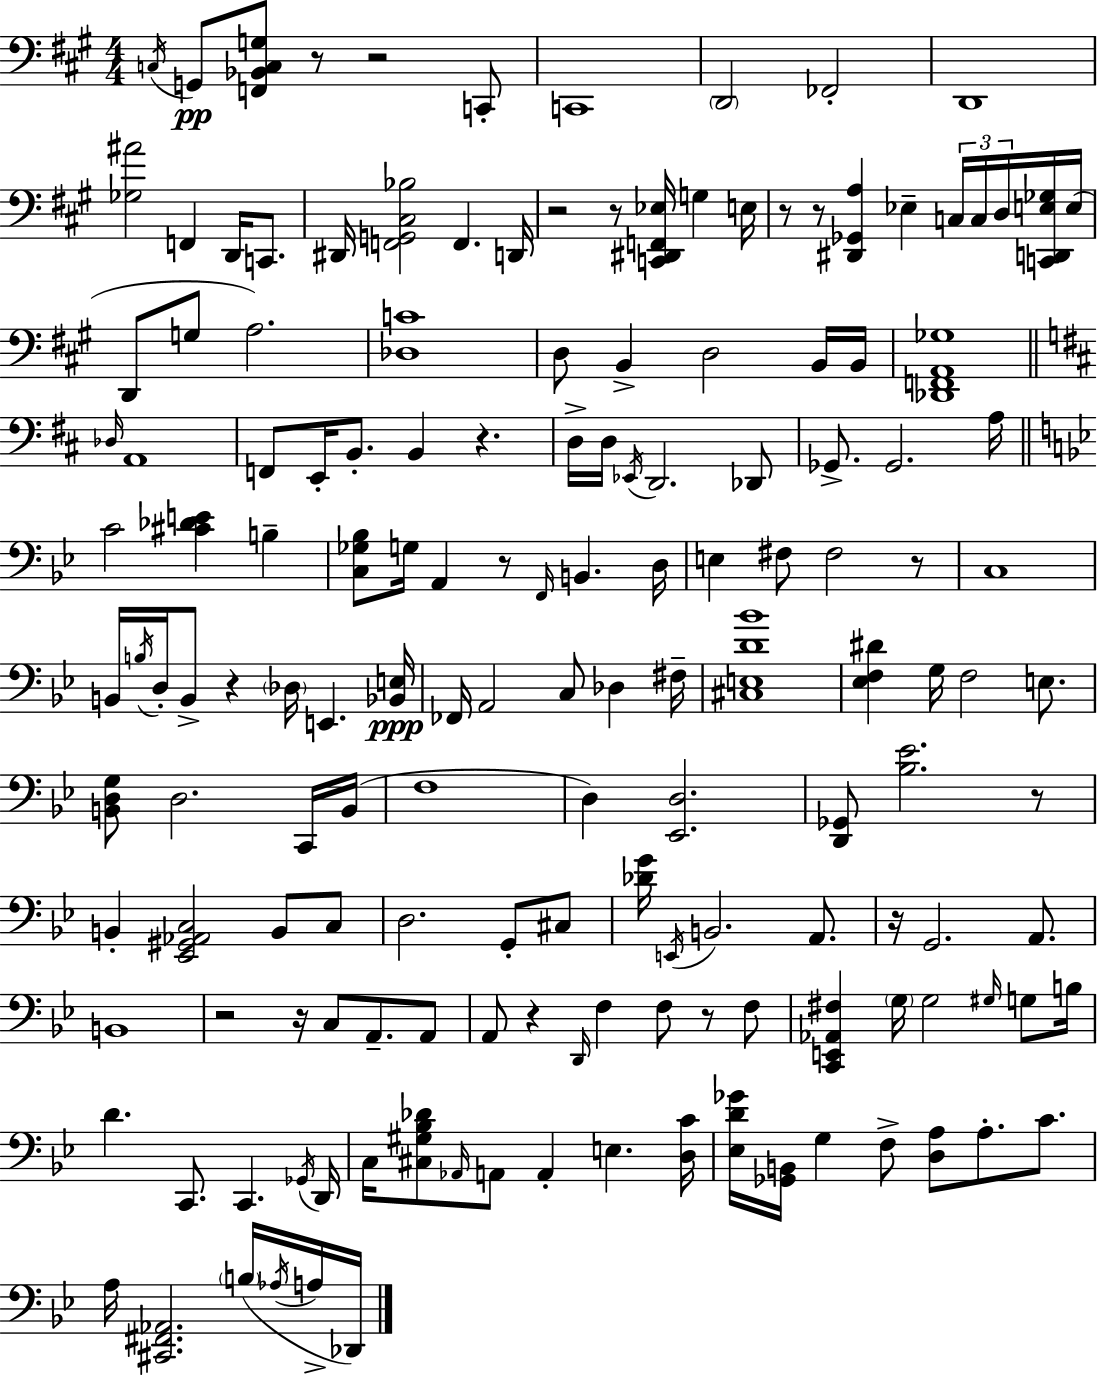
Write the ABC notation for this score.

X:1
T:
M:4/4
L:1/8
K:A clef=bass
{/=C,/2} !pp!=G,, [=F,,_B,,=C,=G,] z z4 .=C,, | =C,,8 | D,,4 ._F,,4 | D,,8 |
[_G,^A]4 =F,,2 D,,/2 =C,,3/2 | ^D,,/2 [=F,,=G,,C,_B,]4 =F,,3 =D,,/2 | z4 z [=C,,^D,,=F,,_E,]/2 =G,2 =E,/2 | z z [^D,,_G,,A,]2 !tenuto!_E,2 (3=C,/2 =C,/2 =D,/2 [=C,,=D,,=E,_G,]/2 (=E,/2 |
D,, =G, A,6) | [_D,=C]8 | D, !accent!B,,2 D,4 B,,/2 B,,/2 | [_D,,=F,,A,,_G,]8 ||
K:D clef=bass
{_D,/2} A,,8 | =F,, .E,,/2 .B,,3/2 B,,2 z3 | !accent!D,/2 D,/2 {/_E,,/2} D,,6 _D,, | !accent!_G,,3/2 _G,,6 A,/2 ||
K:Gm clef=bass
C4 [^C_D=E]2 !tenuto!=B,2 | [C,_G,B,] =G,/2 A,,2 z {F,,/2} =B,,3 D,/2 | =E,2 ^F, ^F,4 z | C,8 |
=B,,/2 {/=B,/2} .D,/2 !accent!=B,, z2 _D,/2 =E,,3 !ppp![_B,,=E,]/2 | _F,,/2 A,,4 C, _D,2 !tenuto!^F,/2 | [^C,=E,DB]8 | [E,F,^D]2 G,/2 F,4 =E,3/2 |
[=B,,D,G,] D,6 C,,/2 (=B,,/2 | F,8 | D,2) [E,,D,]6 | [D,,_G,,] [B,E]6 z |
.=B,,2 [E,,^G,,_A,,C,]4 =B,, C, | D,6 .G,, ^C, | [_DG]/2 {/=E,,/2} =B,,6 A,,3/2 | z/2 G,,6 A,,3/2 |
=B,,8 | z4 z/2 C, !tenuto!A,,3/2 A,, | A,, z2 {D,,/2} F,2 F, z F, | [C,,=E,,_A,,^F,]2 G,/2 G,4 {^G,/2} =G, =B,/2 |
D3 C,,3/2 C,,3 {/_G,,/2} D,,/2 | C,/2 [^C,^G,B,_D] {_A,,/2} =A,, .=A,,2 =E,3 [=D,=C]/2 | [E,D_G]/2 [_G,,=B,,]/2 =G,2 !accent!F, [D,A,] .A,3/2 C3/2 | A,/2 [^C,,^F,,_A,,]6 (=B,/2 {/_A,/2} !accent!=A,/2 _D,,/2) |]